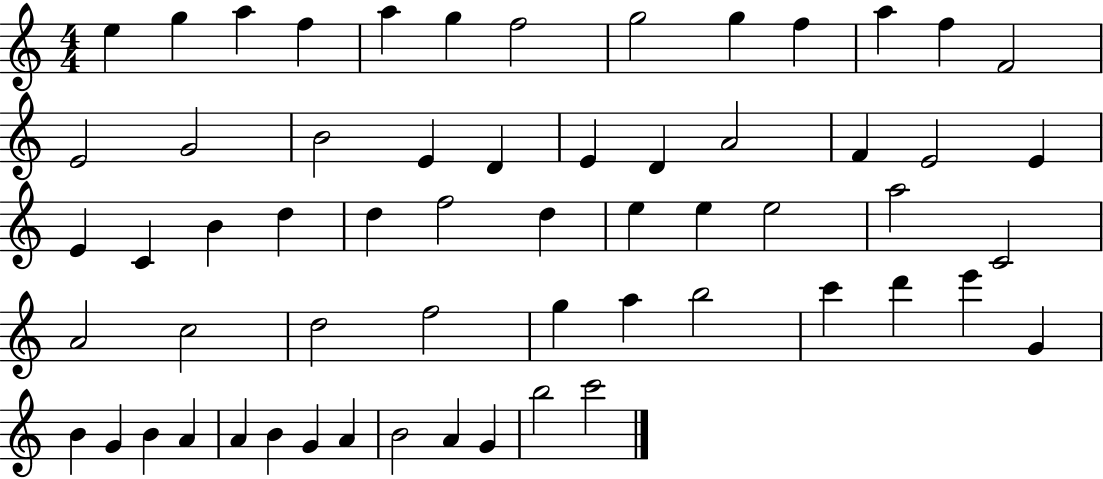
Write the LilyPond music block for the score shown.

{
  \clef treble
  \numericTimeSignature
  \time 4/4
  \key c \major
  e''4 g''4 a''4 f''4 | a''4 g''4 f''2 | g''2 g''4 f''4 | a''4 f''4 f'2 | \break e'2 g'2 | b'2 e'4 d'4 | e'4 d'4 a'2 | f'4 e'2 e'4 | \break e'4 c'4 b'4 d''4 | d''4 f''2 d''4 | e''4 e''4 e''2 | a''2 c'2 | \break a'2 c''2 | d''2 f''2 | g''4 a''4 b''2 | c'''4 d'''4 e'''4 g'4 | \break b'4 g'4 b'4 a'4 | a'4 b'4 g'4 a'4 | b'2 a'4 g'4 | b''2 c'''2 | \break \bar "|."
}